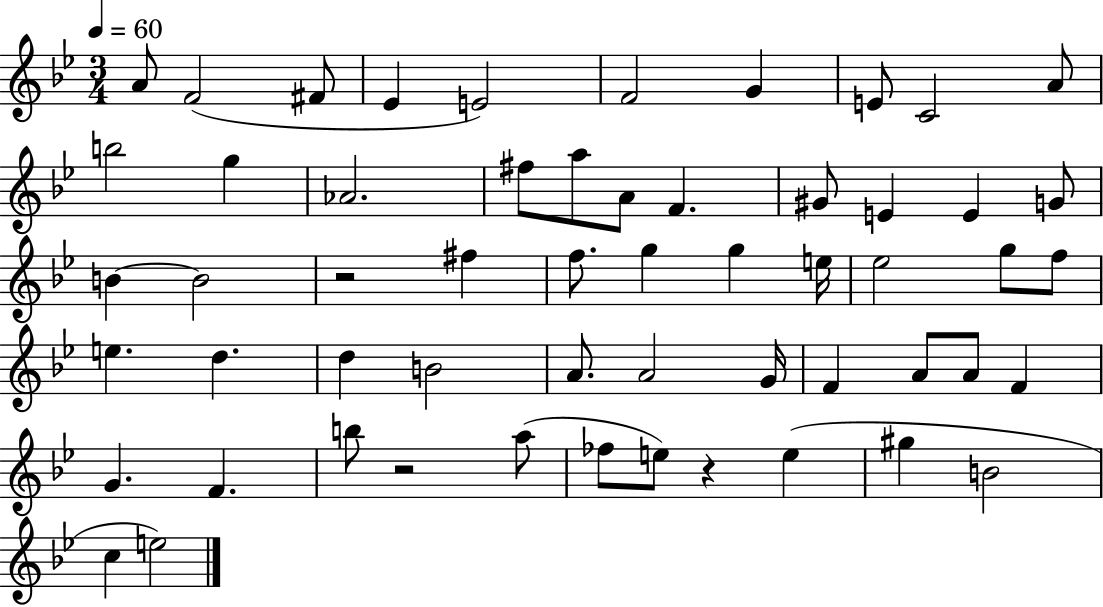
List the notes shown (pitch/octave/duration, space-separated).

A4/e F4/h F#4/e Eb4/q E4/h F4/h G4/q E4/e C4/h A4/e B5/h G5/q Ab4/h. F#5/e A5/e A4/e F4/q. G#4/e E4/q E4/q G4/e B4/q B4/h R/h F#5/q F5/e. G5/q G5/q E5/s Eb5/h G5/e F5/e E5/q. D5/q. D5/q B4/h A4/e. A4/h G4/s F4/q A4/e A4/e F4/q G4/q. F4/q. B5/e R/h A5/e Fb5/e E5/e R/q E5/q G#5/q B4/h C5/q E5/h